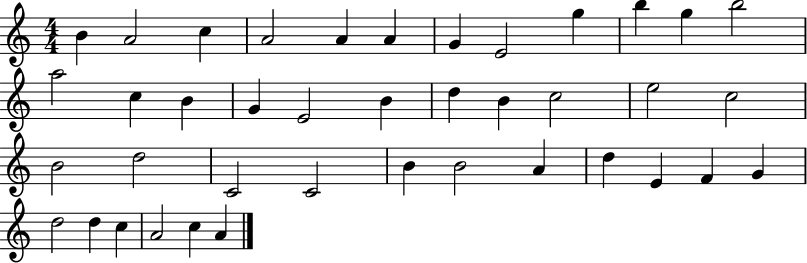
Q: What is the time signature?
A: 4/4